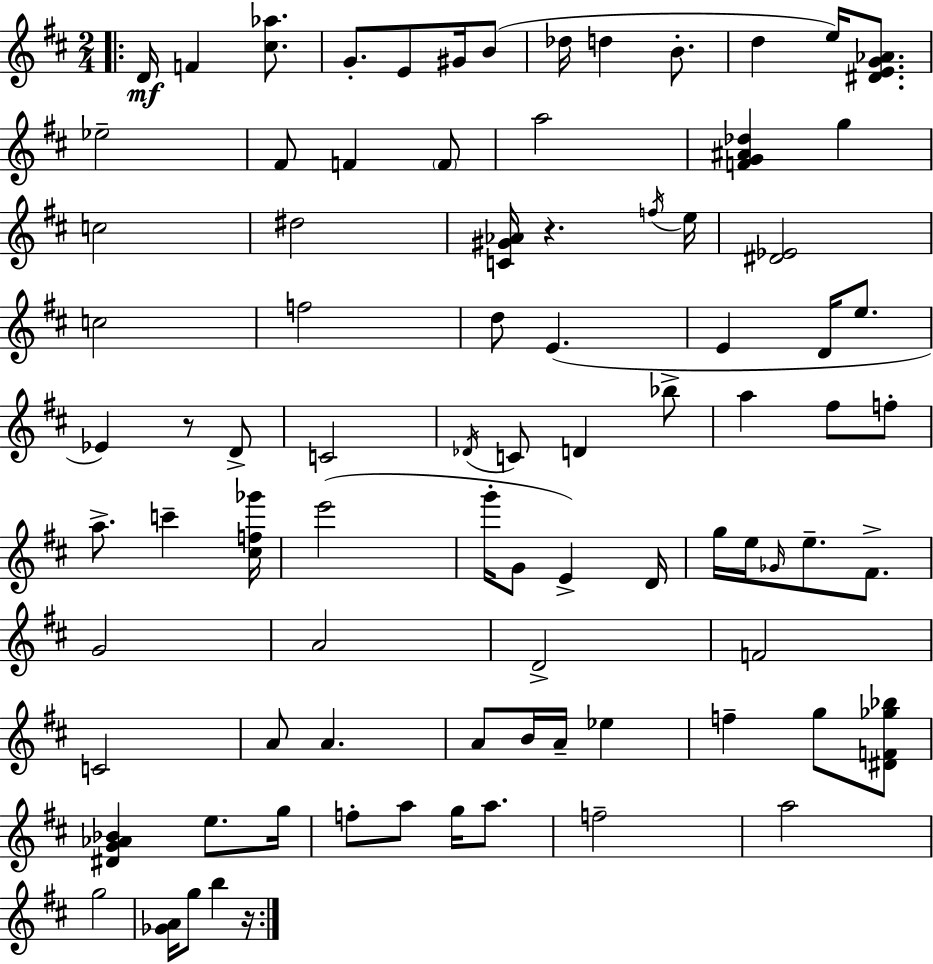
D4/s F4/q [C#5,Ab5]/e. G4/e. E4/e G#4/s B4/e Db5/s D5/q B4/e. D5/q E5/s [D#4,E4,G4,Ab4]/e. Eb5/h F#4/e F4/q F4/e A5/h [F4,G4,A#4,Db5]/q G5/q C5/h D#5/h [C4,G#4,Ab4]/s R/q. {F5/s} E5/s [D#4,Eb4]/h C5/h F5/h D5/e E4/q. E4/q D4/s E5/e. Eb4/q R/e D4/e C4/h {Db4/s} C4/e D4/q Bb5/e A5/q F#5/e F5/e A5/e. C6/q [C#5,F5,Gb6]/s E6/h G6/s G4/e E4/q D4/s G5/s E5/s {Gb4/s} E5/e. F#4/e. G4/h A4/h D4/h F4/h C4/h A4/e A4/q. A4/e B4/s A4/s Eb5/q F5/q G5/e [D#4,F4,Gb5,Bb5]/e [D#4,G4,Ab4,Bb4]/q E5/e. G5/s F5/e A5/e G5/s A5/e. F5/h A5/h G5/h [Gb4,A4]/s G5/e B5/q R/s